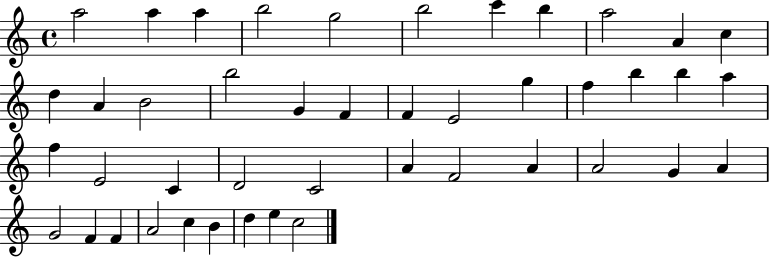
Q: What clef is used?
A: treble